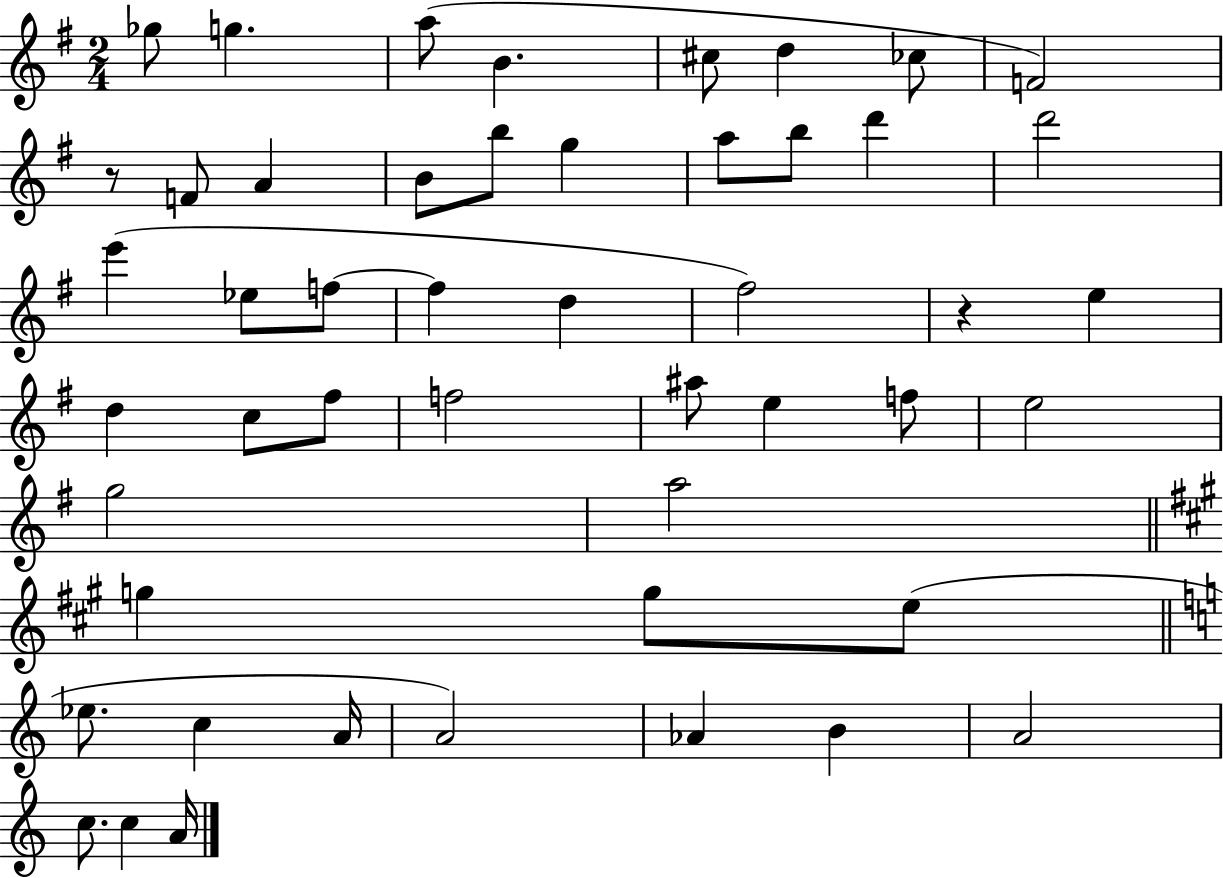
{
  \clef treble
  \numericTimeSignature
  \time 2/4
  \key g \major
  ges''8 g''4. | a''8( b'4. | cis''8 d''4 ces''8 | f'2) | \break r8 f'8 a'4 | b'8 b''8 g''4 | a''8 b''8 d'''4 | d'''2 | \break e'''4( ees''8 f''8~ | f''4 d''4 | fis''2) | r4 e''4 | \break d''4 c''8 fis''8 | f''2 | ais''8 e''4 f''8 | e''2 | \break g''2 | a''2 | \bar "||" \break \key a \major g''4 g''8 e''8( | \bar "||" \break \key c \major ees''8. c''4 a'16 | a'2) | aes'4 b'4 | a'2 | \break c''8. c''4 a'16 | \bar "|."
}